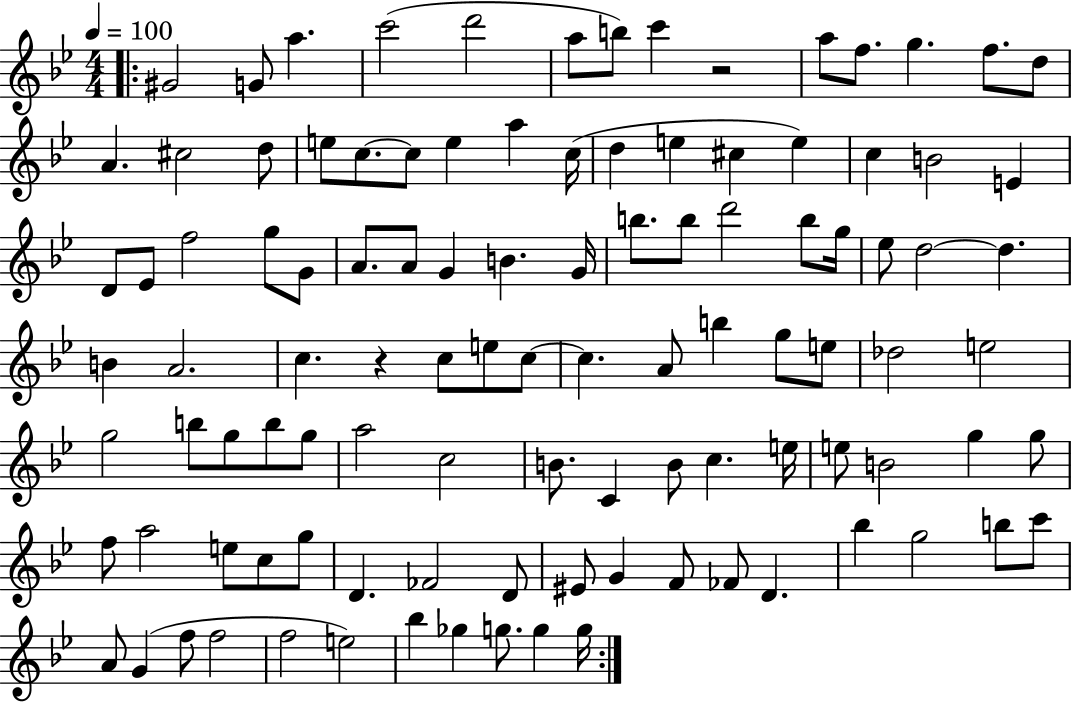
G#4/h G4/e A5/q. C6/h D6/h A5/e B5/e C6/q R/h A5/e F5/e. G5/q. F5/e. D5/e A4/q. C#5/h D5/e E5/e C5/e. C5/e E5/q A5/q C5/s D5/q E5/q C#5/q E5/q C5/q B4/h E4/q D4/e Eb4/e F5/h G5/e G4/e A4/e. A4/e G4/q B4/q. G4/s B5/e. B5/e D6/h B5/e G5/s Eb5/e D5/h D5/q. B4/q A4/h. C5/q. R/q C5/e E5/e C5/e C5/q. A4/e B5/q G5/e E5/e Db5/h E5/h G5/h B5/e G5/e B5/e G5/e A5/h C5/h B4/e. C4/q B4/e C5/q. E5/s E5/e B4/h G5/q G5/e F5/e A5/h E5/e C5/e G5/e D4/q. Fb4/h D4/e E#4/e G4/q F4/e Fb4/e D4/q. Bb5/q G5/h B5/e C6/e A4/e G4/q F5/e F5/h F5/h E5/h Bb5/q Gb5/q G5/e. G5/q G5/s